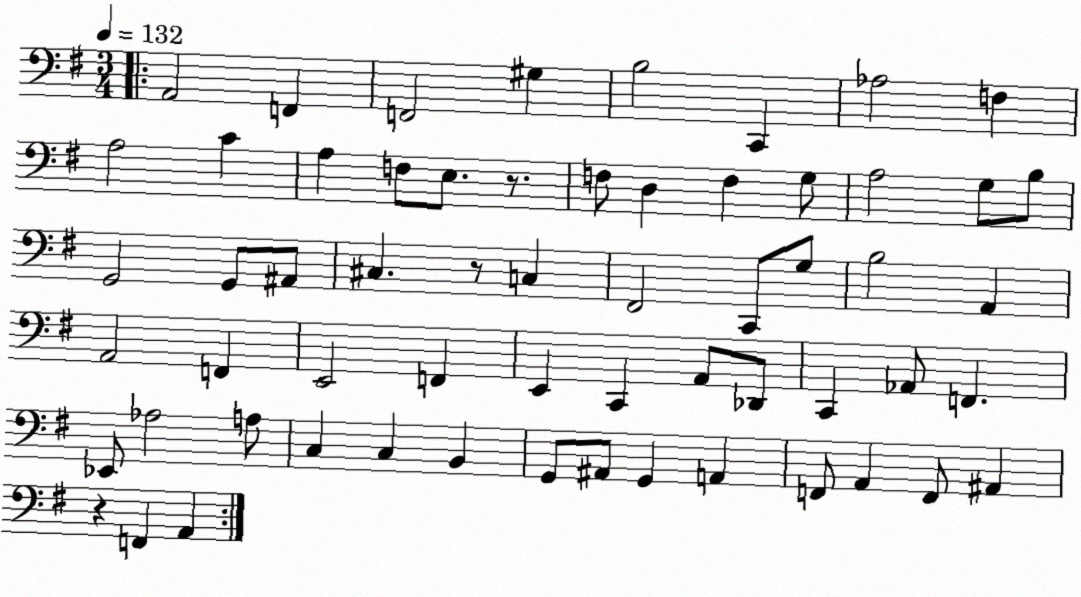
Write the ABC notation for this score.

X:1
T:
M:3/4
L:1/8
Q:1/4=132
K:G clef=bass
|: A,,4 =F,,2 | =F,,4 ^G,2 | B,4 C,,2 | _A,4 =F,2 |
A,4 C2 | A,2 =F, E,3/2 z3/2 | =F, D,2 =F,2 G, | A,4 G, B, |
G,,4 G,, ^A,, | ^C,3 z =C,2 | F,,4 C,, G, | B,4 A,,2 |
A,,4 =F,,2 | E,,4 =F,,2 | E,,2 C,,2 A,, _D,, | C,,2 _A,, =F,,3 |
_E,, _A,4 =A, | C,2 C,2 B,,2 | G,, ^A,, G,,2 =A,,2 | =F,, A,,2 =F,, ^A,,2 |
z2 =F,,2 A,,2 :|